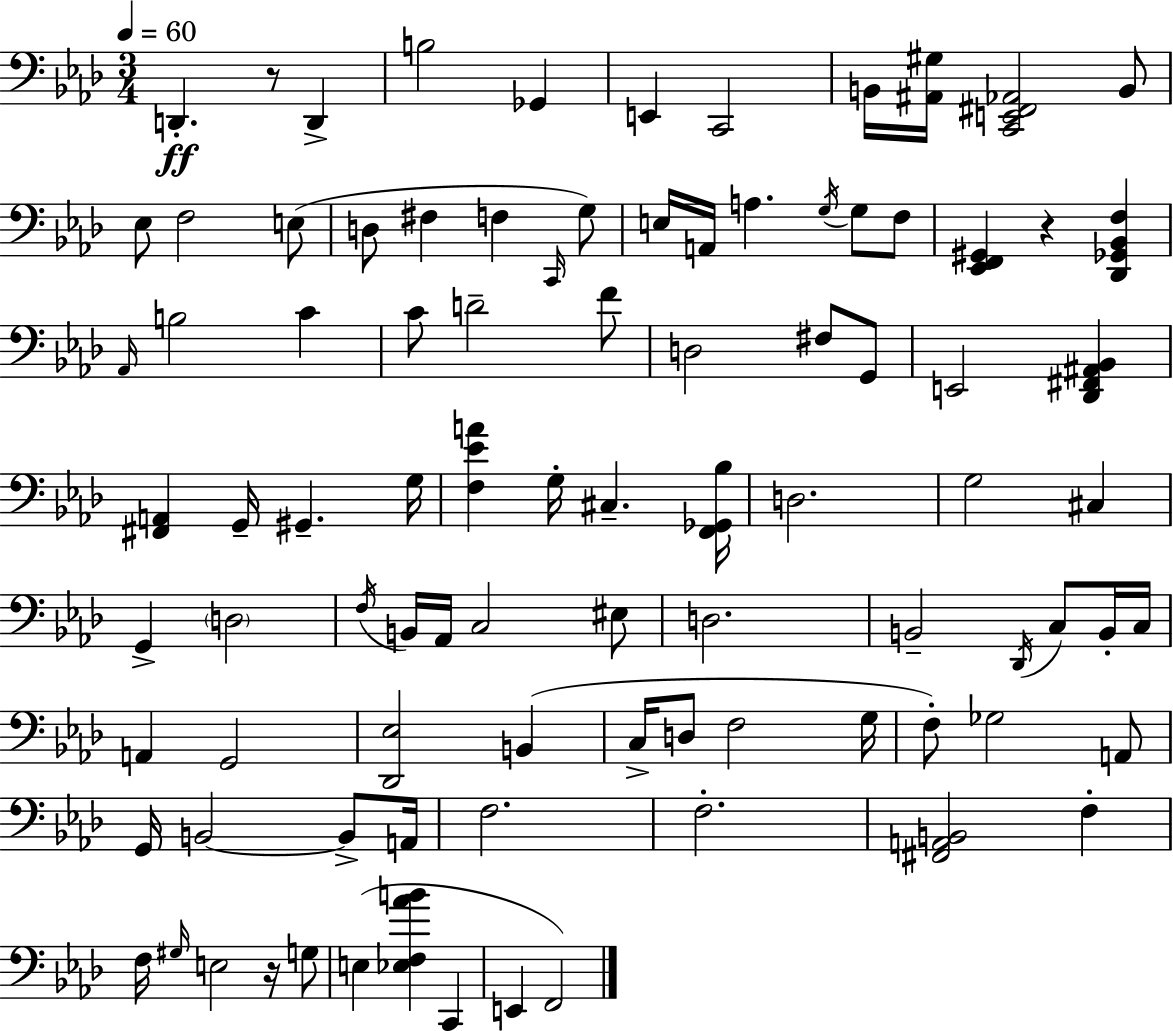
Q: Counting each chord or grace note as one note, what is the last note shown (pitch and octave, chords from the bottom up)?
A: F2